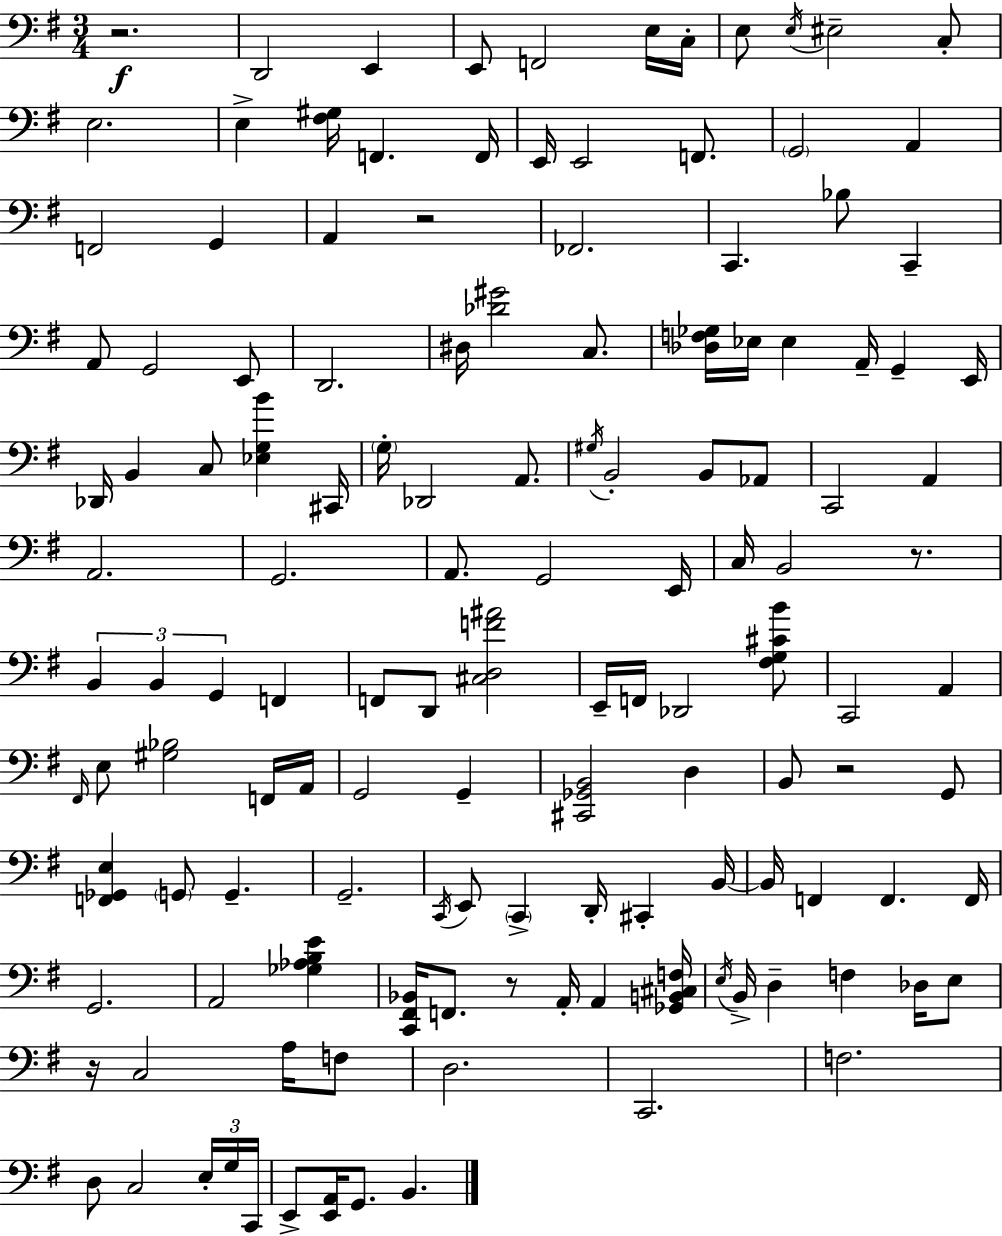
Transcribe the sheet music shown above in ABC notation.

X:1
T:
M:3/4
L:1/8
K:Em clef=bass
!f!z6 | D,,4 E,,2 | E,, =F,,4 E,/2 .C,/2 | E, {/E,/2} !tenuto!^E,4 .C, |
E,6 | !accent!E,2 [F,^G,]/2 =F,,3 =F,,/2 | E,,/2 E,,4 =F,,3/2 | G,,4 A,,2 |
=F,,4 G,,2 | A,,2 z4 | _F,,6 | C,,3 _B, !tenuto!C,,2 |
A,, G,,4 E,, | D,,6 | ^D,/2 [_D^G]4 C,3/2 | [_D,=F,_G,]/2 _E,/2 _E,2 !tenuto!A,,/2 !tenuto!=G,,2 =E,,/2 |
_D,,/2 B,,2 C, [_E,G,B]2 ^C,,/2 | .G,/2 _D,,4 A,,3/2 | {/^G,/2} .B,,4 B,, _A,, | C,,4 A,,2 |
A,,6 | G,,6 | A,,3/2 G,,4 E,,/2 | C,/2 B,,4 z3/2 |
(3B,,2 B,,2 G,,2 =F,,2 | =F,, D,, [^C,D,=F^A]4 | !tenuto!E,,/2 =F,,/2 _D,,4 [^F,G,^CB] | C,,4 A,,2 |
{F,,/2} E, [^G,_B,]4 =F,,/2 A,,/2 | G,,4 !tenuto!G,,2 | [^C,,_G,,B,,]4 D,2 | B,, z4 G,, |
[=F,,_G,,E,]2 =G,, !tenuto!=G,,3 | !tenuto!G,,6 | {/C,,/2} E,, !accent!C,,2 .D,,/2 .^C,,2 B,,/2- | B,,/2 =F,,2 =F,,3 =F,,/2 |
G,,6 | A,,4 [_G,_A,B,E]2 | [C,,F,,_B,,]/2 =F,,3/2 z .A,,/2 A,,2 [_G,,=B,,^C,=F,]/2 | {/E,/2} !accent!B,,/2 !tenuto!D,2 =F,2 _D,/2 E, |
z/2 C,4 A,/2 =F, | D,6 | C,,6 | =F,6 |
D, C,4 (3.E,/2 G,/2 C,,/2 | !accent!E,, [E,,A,,]/2 G,,3/2 B,,3 |]